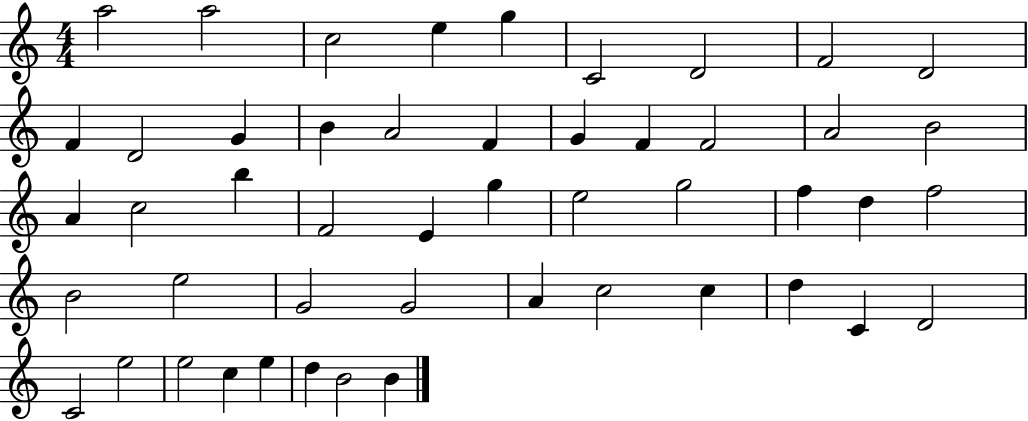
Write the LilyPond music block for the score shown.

{
  \clef treble
  \numericTimeSignature
  \time 4/4
  \key c \major
  a''2 a''2 | c''2 e''4 g''4 | c'2 d'2 | f'2 d'2 | \break f'4 d'2 g'4 | b'4 a'2 f'4 | g'4 f'4 f'2 | a'2 b'2 | \break a'4 c''2 b''4 | f'2 e'4 g''4 | e''2 g''2 | f''4 d''4 f''2 | \break b'2 e''2 | g'2 g'2 | a'4 c''2 c''4 | d''4 c'4 d'2 | \break c'2 e''2 | e''2 c''4 e''4 | d''4 b'2 b'4 | \bar "|."
}